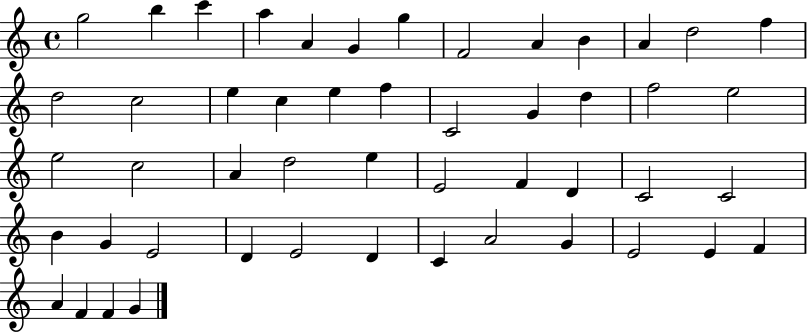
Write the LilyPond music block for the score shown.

{
  \clef treble
  \time 4/4
  \defaultTimeSignature
  \key c \major
  g''2 b''4 c'''4 | a''4 a'4 g'4 g''4 | f'2 a'4 b'4 | a'4 d''2 f''4 | \break d''2 c''2 | e''4 c''4 e''4 f''4 | c'2 g'4 d''4 | f''2 e''2 | \break e''2 c''2 | a'4 d''2 e''4 | e'2 f'4 d'4 | c'2 c'2 | \break b'4 g'4 e'2 | d'4 e'2 d'4 | c'4 a'2 g'4 | e'2 e'4 f'4 | \break a'4 f'4 f'4 g'4 | \bar "|."
}